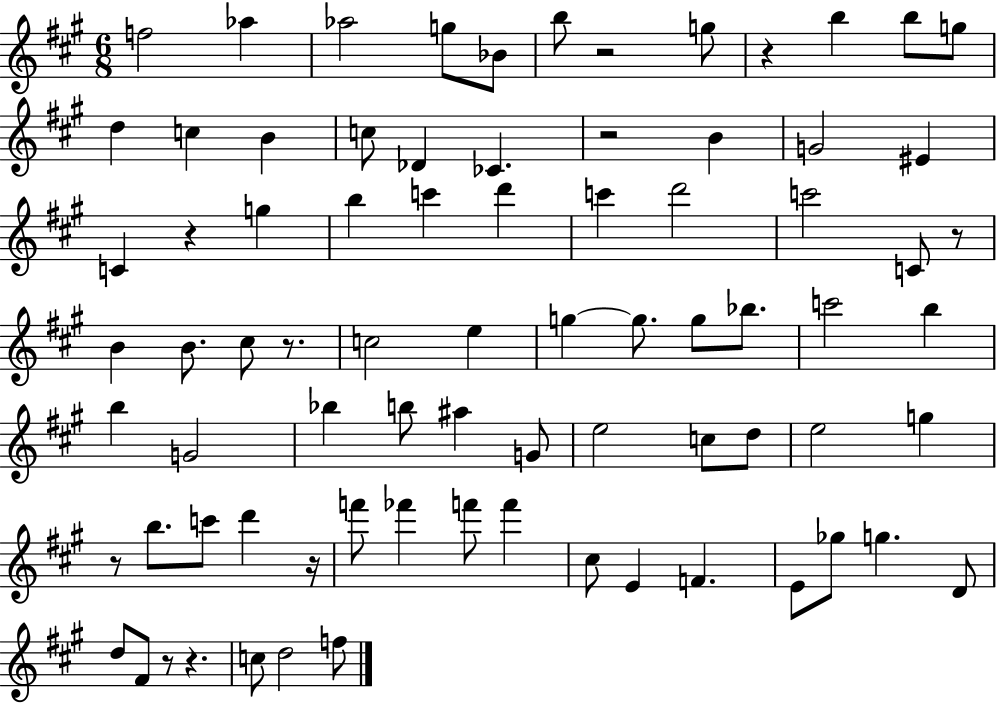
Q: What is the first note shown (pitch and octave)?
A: F5